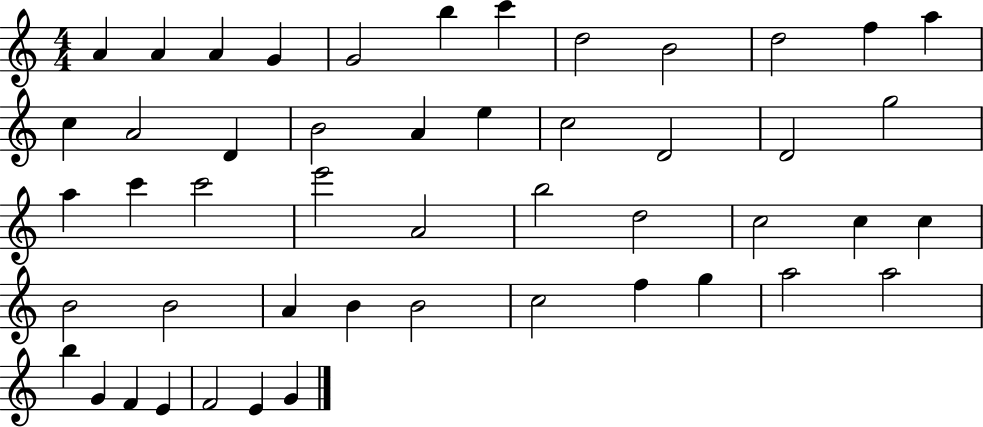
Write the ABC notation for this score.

X:1
T:
M:4/4
L:1/8
K:C
A2 A2 A2 G2 | G4 b2 c'2 | d4 B4 | d4 f2 a2 |
c2 A4 D2 | B4 A2 e2 | c4 D4 | D4 g4 |
a2 c'2 c'4 | e'4 A4 | b4 d4 | c4 c2 c2 |
B4 B4 | A2 B2 B4 | c4 f2 g2 | a4 a4 |
b2 G2 F2 E2 | F4 E2 G2 |]